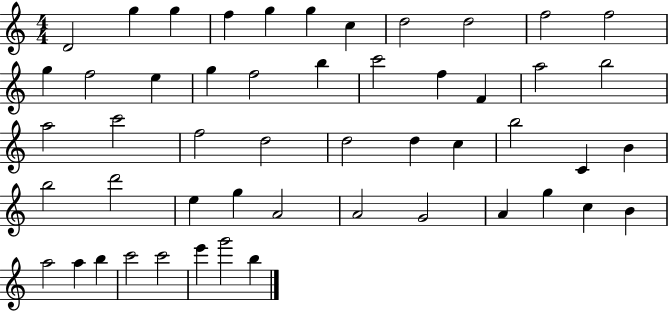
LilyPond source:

{
  \clef treble
  \numericTimeSignature
  \time 4/4
  \key c \major
  d'2 g''4 g''4 | f''4 g''4 g''4 c''4 | d''2 d''2 | f''2 f''2 | \break g''4 f''2 e''4 | g''4 f''2 b''4 | c'''2 f''4 f'4 | a''2 b''2 | \break a''2 c'''2 | f''2 d''2 | d''2 d''4 c''4 | b''2 c'4 b'4 | \break b''2 d'''2 | e''4 g''4 a'2 | a'2 g'2 | a'4 g''4 c''4 b'4 | \break a''2 a''4 b''4 | c'''2 c'''2 | e'''4 g'''2 b''4 | \bar "|."
}